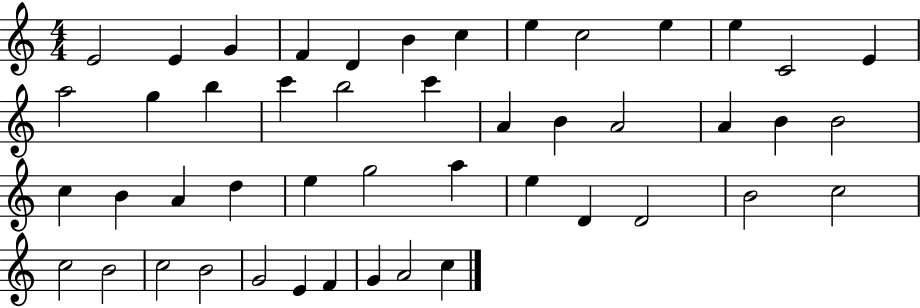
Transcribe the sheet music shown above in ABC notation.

X:1
T:
M:4/4
L:1/8
K:C
E4 E2 G2 | F2 D2 B2 c2 | e2 c4 e2 | e2 C4 E2 |
a4 g2 b2 | c'2 b4 c'2 | A2 B2 A4 | A2 B2 B4 |
c2 B2 A2 d2 | e2 g4 a2 | e2 D2 D4 | B4 c4 |
c4 B4 | c4 B4 | G4 E2 F2 | G2 A4 c2 |]